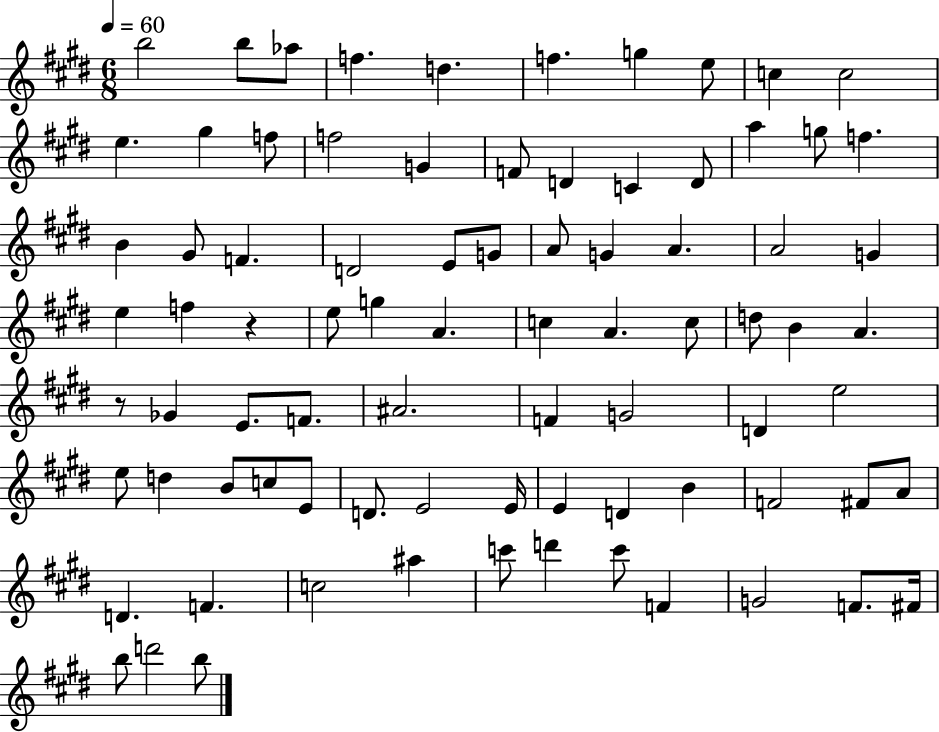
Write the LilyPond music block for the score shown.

{
  \clef treble
  \numericTimeSignature
  \time 6/8
  \key e \major
  \tempo 4 = 60
  b''2 b''8 aes''8 | f''4. d''4. | f''4. g''4 e''8 | c''4 c''2 | \break e''4. gis''4 f''8 | f''2 g'4 | f'8 d'4 c'4 d'8 | a''4 g''8 f''4. | \break b'4 gis'8 f'4. | d'2 e'8 g'8 | a'8 g'4 a'4. | a'2 g'4 | \break e''4 f''4 r4 | e''8 g''4 a'4. | c''4 a'4. c''8 | d''8 b'4 a'4. | \break r8 ges'4 e'8. f'8. | ais'2. | f'4 g'2 | d'4 e''2 | \break e''8 d''4 b'8 c''8 e'8 | d'8. e'2 e'16 | e'4 d'4 b'4 | f'2 fis'8 a'8 | \break d'4. f'4. | c''2 ais''4 | c'''8 d'''4 c'''8 f'4 | g'2 f'8. fis'16 | \break b''8 d'''2 b''8 | \bar "|."
}